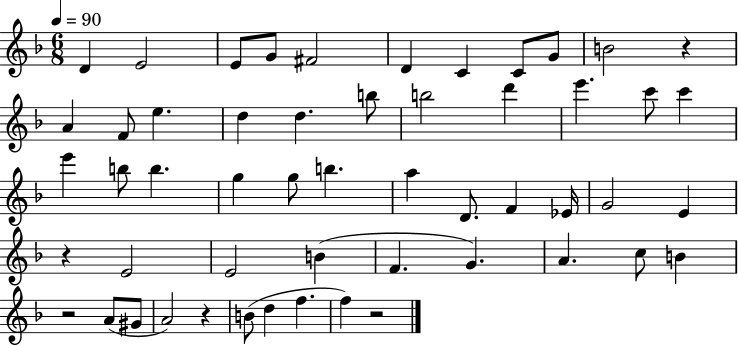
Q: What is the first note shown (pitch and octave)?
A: D4